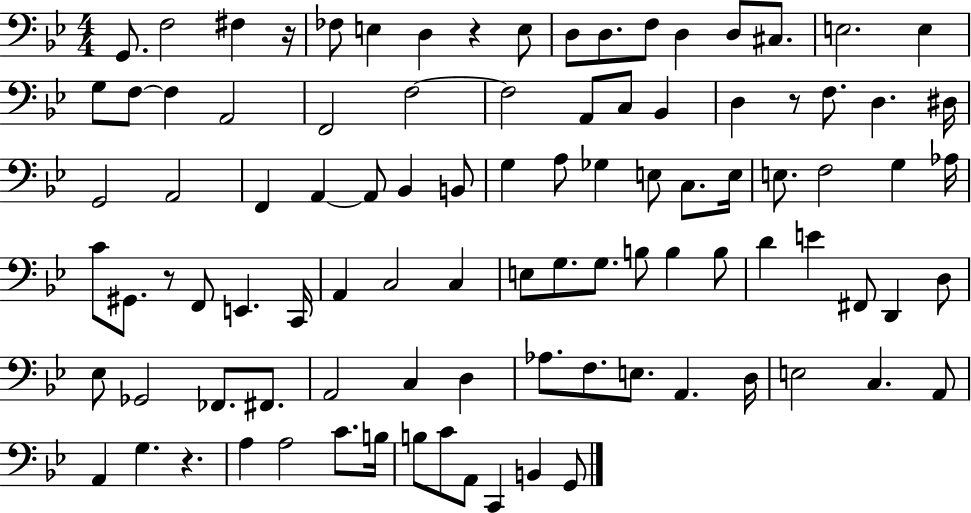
G2/e. F3/h F#3/q R/s Fb3/e E3/q D3/q R/q E3/e D3/e D3/e. F3/e D3/q D3/e C#3/e. E3/h. E3/q G3/e F3/e F3/q A2/h F2/h F3/h F3/h A2/e C3/e Bb2/q D3/q R/e F3/e. D3/q. D#3/s G2/h A2/h F2/q A2/q A2/e Bb2/q B2/e G3/q A3/e Gb3/q E3/e C3/e. E3/s E3/e. F3/h G3/q Ab3/s C4/e G#2/e. R/e F2/e E2/q. C2/s A2/q C3/h C3/q E3/e G3/e. G3/e. B3/e B3/q B3/e D4/q E4/q F#2/e D2/q D3/e Eb3/e Gb2/h Fb2/e. F#2/e. A2/h C3/q D3/q Ab3/e. F3/e. E3/e. A2/q. D3/s E3/h C3/q. A2/e A2/q G3/q. R/q. A3/q A3/h C4/e. B3/s B3/e C4/e A2/e C2/q B2/q G2/e